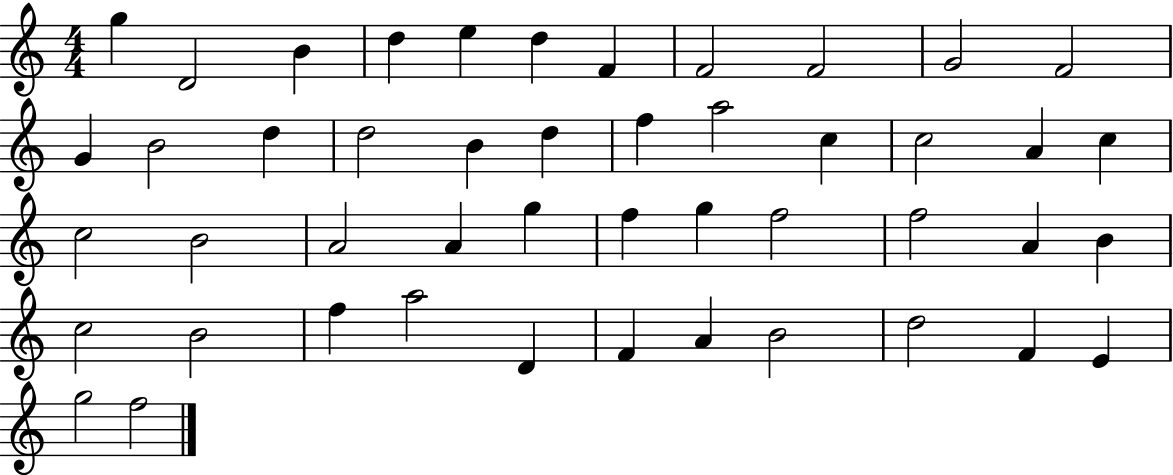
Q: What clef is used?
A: treble